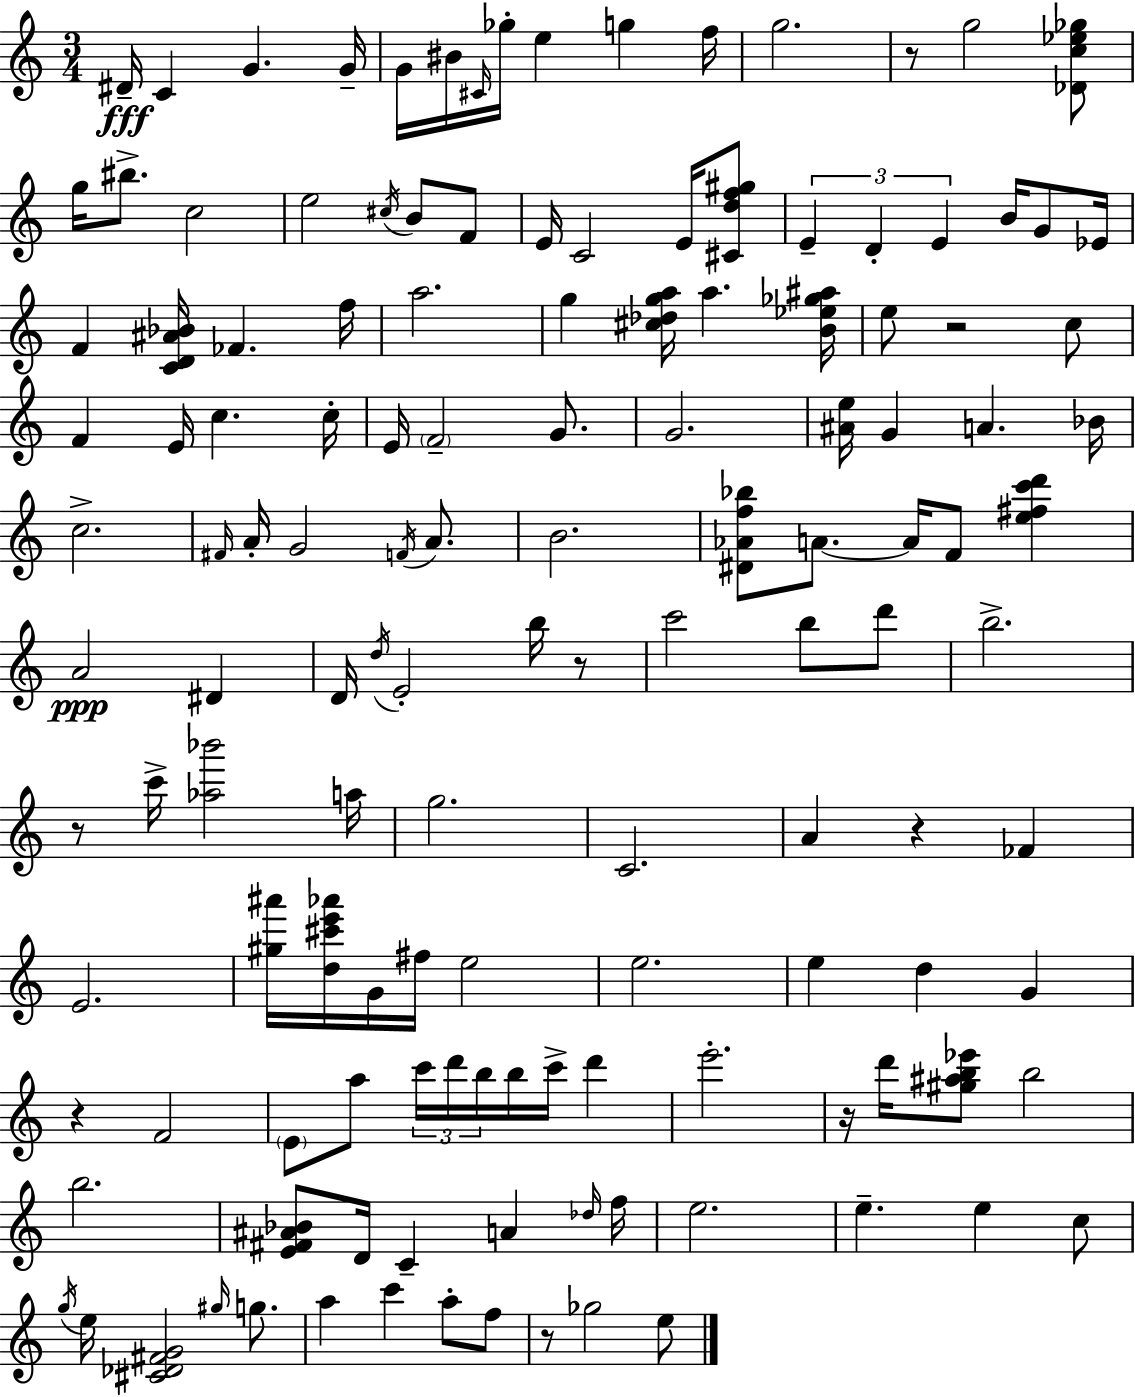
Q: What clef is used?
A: treble